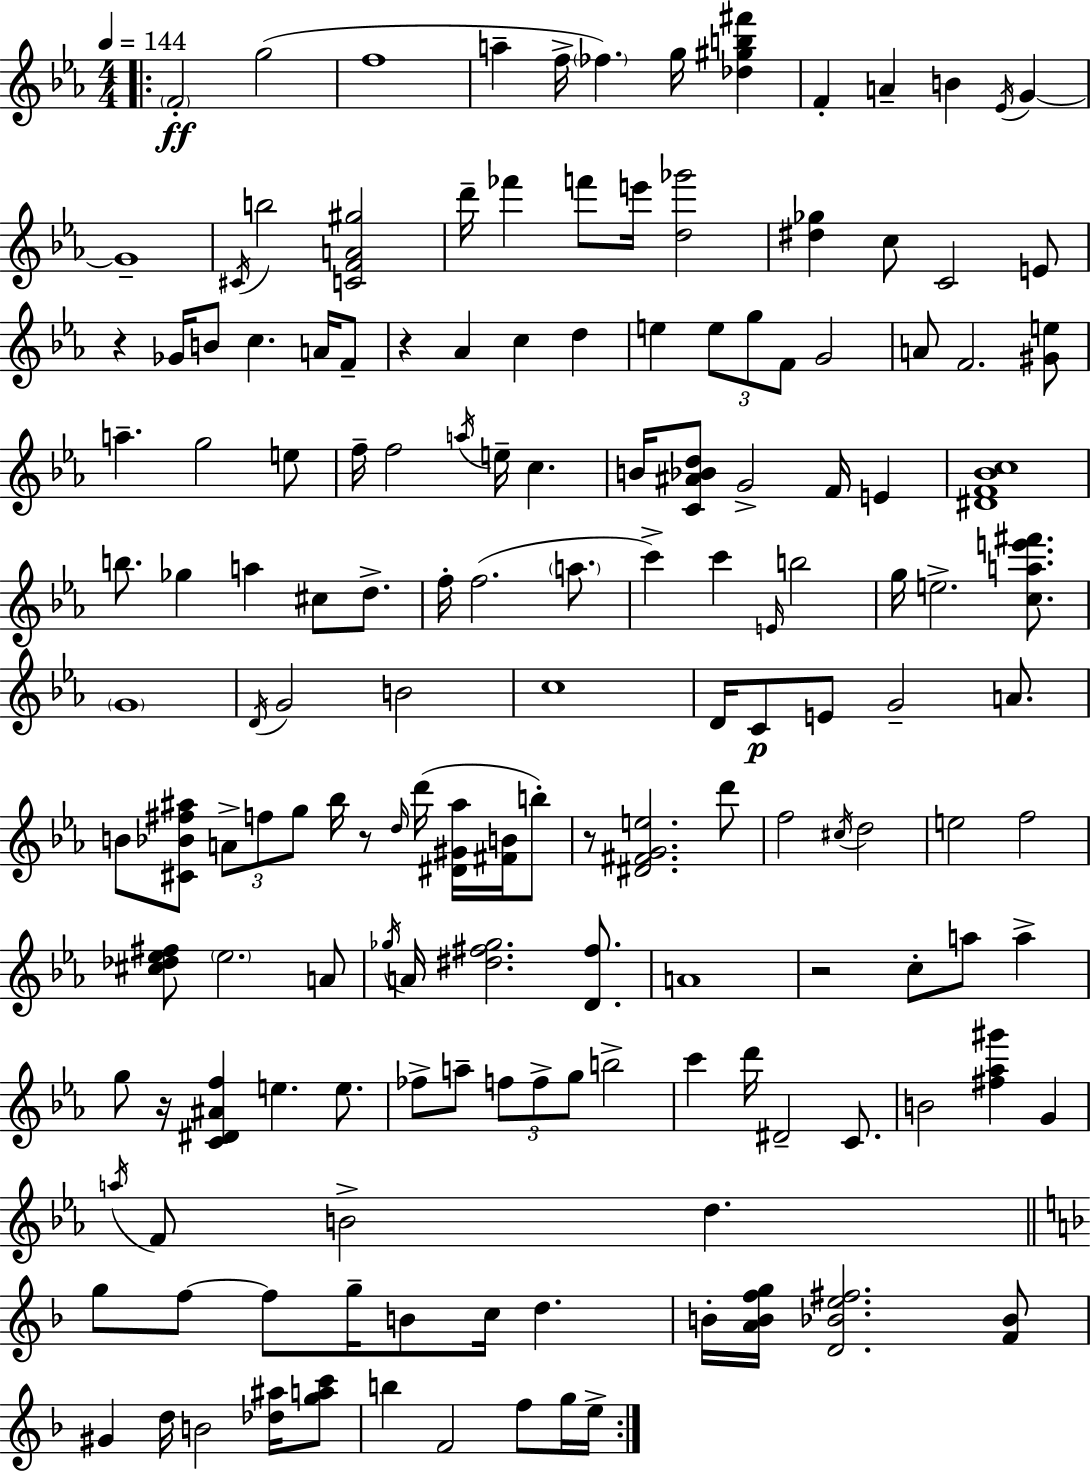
F4/h G5/h F5/w A5/q F5/s Fb5/q. G5/s [Db5,G#5,B5,F#6]/q F4/q A4/q B4/q {Eb4/s} G4/q G4/w {C#4/s} B5/h [C4,F4,A4,G#5]/h D6/s Fb6/q F6/e E6/s [D5,Gb6]/h [D#5,Gb5]/q C5/e C4/h E4/e R/q Gb4/s B4/e C5/q. A4/s F4/e R/q Ab4/q C5/q D5/q E5/q 3(E5/e G5/e F4/e) G4/h A4/e F4/h. [G#4,E5]/e A5/q. G5/h E5/e F5/s F5/h {A5/s} E5/s C5/q. B4/s [C4,A#4,Bb4,D5]/e G4/h F4/s E4/q [D#4,F4,Bb4,C5]/w B5/e. Gb5/q A5/q C#5/e D5/e. F5/s F5/h. A5/e. C6/q C6/q {E4/s} B5/h G5/s E5/h. [C5,A5,E6,F#6]/e. G4/w {D4/s} G4/h B4/h C5/w D4/s C4/e E4/e G4/h A4/e. B4/e [C#4,Bb4,F#5,A#5]/e 3(A4/e F5/e G5/e) Bb5/s R/e {D5/s} D6/s [D#4,G#4,A#5]/s [F#4,B4]/s B5/e R/e [D#4,F#4,G4,E5]/h. D6/e F5/h {C#5/s} D5/h E5/h F5/h [C#5,Db5,Eb5,F#5]/e Eb5/h. A4/e {Gb5/s} A4/s [D#5,F#5,Gb5]/h. [D4,F#5]/e. A4/w R/h C5/e A5/e A5/q G5/e R/s [C4,D#4,A#4,F5]/q E5/q. E5/e. Fb5/e A5/e 3(F5/e F5/e G5/e) B5/h C6/q D6/s D#4/h C4/e. B4/h [F#5,Ab5,G#6]/q G4/q {A5/s} F4/e B4/h D5/q. G5/e F5/e F5/e G5/s B4/e C5/s D5/q. B4/s [A4,B4,F5,G5]/s [D4,Bb4,E5,F#5]/h. [F4,Bb4]/e G#4/q D5/s B4/h [Db5,A#5]/s [G5,A5,C6]/e B5/q F4/h F5/e G5/s E5/s